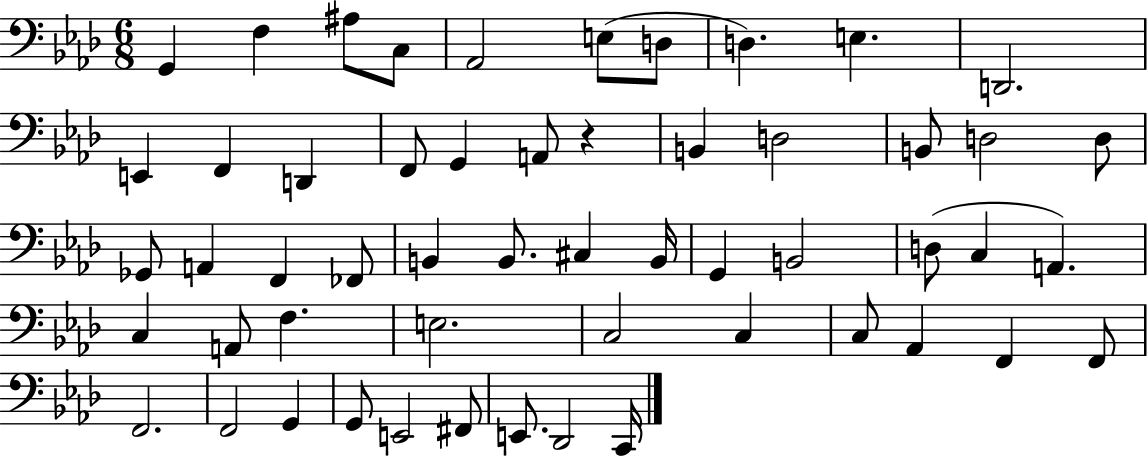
X:1
T:
M:6/8
L:1/8
K:Ab clef=bass
G,,2 F,2 ^A, C, | A,,4 (=E, =D, | =D,3) =E,3 | =D,,6 |
=E,,2 F,,2 =D,,2 | F,, G,,2 =A,, z2 | =B,,2 =D,4 | =B,, =D,4 =D, |
_G,, =A,,2 F,,2 _F,, | =B,,2 =B,,3/2 ^C,2 =B,,/2 | G,,2 =B,,4 | (=D, C,2 =A,,3) |
C,2 =A,, F,3 | =E,6 | C,4 C,2 | C, A,,2 F,,2 F,, |
F,,6 | F,,4 G,,2 | G,, =E,,4 ^F,, | =E,,3/2 D,,4 C,,/2 |]